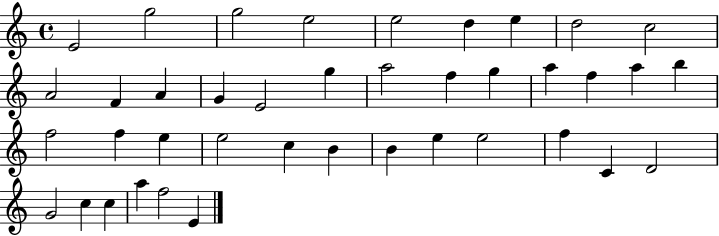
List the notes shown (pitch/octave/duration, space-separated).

E4/h G5/h G5/h E5/h E5/h D5/q E5/q D5/h C5/h A4/h F4/q A4/q G4/q E4/h G5/q A5/h F5/q G5/q A5/q F5/q A5/q B5/q F5/h F5/q E5/q E5/h C5/q B4/q B4/q E5/q E5/h F5/q C4/q D4/h G4/h C5/q C5/q A5/q F5/h E4/q